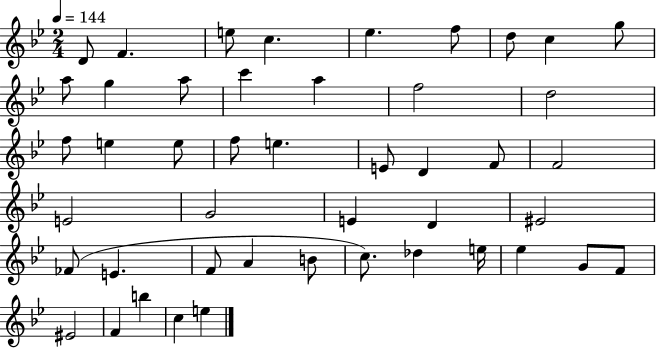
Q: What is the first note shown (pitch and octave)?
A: D4